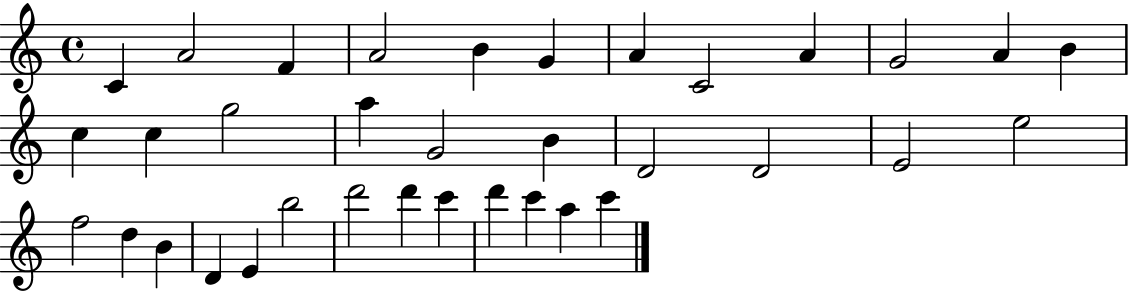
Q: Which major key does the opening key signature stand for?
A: C major